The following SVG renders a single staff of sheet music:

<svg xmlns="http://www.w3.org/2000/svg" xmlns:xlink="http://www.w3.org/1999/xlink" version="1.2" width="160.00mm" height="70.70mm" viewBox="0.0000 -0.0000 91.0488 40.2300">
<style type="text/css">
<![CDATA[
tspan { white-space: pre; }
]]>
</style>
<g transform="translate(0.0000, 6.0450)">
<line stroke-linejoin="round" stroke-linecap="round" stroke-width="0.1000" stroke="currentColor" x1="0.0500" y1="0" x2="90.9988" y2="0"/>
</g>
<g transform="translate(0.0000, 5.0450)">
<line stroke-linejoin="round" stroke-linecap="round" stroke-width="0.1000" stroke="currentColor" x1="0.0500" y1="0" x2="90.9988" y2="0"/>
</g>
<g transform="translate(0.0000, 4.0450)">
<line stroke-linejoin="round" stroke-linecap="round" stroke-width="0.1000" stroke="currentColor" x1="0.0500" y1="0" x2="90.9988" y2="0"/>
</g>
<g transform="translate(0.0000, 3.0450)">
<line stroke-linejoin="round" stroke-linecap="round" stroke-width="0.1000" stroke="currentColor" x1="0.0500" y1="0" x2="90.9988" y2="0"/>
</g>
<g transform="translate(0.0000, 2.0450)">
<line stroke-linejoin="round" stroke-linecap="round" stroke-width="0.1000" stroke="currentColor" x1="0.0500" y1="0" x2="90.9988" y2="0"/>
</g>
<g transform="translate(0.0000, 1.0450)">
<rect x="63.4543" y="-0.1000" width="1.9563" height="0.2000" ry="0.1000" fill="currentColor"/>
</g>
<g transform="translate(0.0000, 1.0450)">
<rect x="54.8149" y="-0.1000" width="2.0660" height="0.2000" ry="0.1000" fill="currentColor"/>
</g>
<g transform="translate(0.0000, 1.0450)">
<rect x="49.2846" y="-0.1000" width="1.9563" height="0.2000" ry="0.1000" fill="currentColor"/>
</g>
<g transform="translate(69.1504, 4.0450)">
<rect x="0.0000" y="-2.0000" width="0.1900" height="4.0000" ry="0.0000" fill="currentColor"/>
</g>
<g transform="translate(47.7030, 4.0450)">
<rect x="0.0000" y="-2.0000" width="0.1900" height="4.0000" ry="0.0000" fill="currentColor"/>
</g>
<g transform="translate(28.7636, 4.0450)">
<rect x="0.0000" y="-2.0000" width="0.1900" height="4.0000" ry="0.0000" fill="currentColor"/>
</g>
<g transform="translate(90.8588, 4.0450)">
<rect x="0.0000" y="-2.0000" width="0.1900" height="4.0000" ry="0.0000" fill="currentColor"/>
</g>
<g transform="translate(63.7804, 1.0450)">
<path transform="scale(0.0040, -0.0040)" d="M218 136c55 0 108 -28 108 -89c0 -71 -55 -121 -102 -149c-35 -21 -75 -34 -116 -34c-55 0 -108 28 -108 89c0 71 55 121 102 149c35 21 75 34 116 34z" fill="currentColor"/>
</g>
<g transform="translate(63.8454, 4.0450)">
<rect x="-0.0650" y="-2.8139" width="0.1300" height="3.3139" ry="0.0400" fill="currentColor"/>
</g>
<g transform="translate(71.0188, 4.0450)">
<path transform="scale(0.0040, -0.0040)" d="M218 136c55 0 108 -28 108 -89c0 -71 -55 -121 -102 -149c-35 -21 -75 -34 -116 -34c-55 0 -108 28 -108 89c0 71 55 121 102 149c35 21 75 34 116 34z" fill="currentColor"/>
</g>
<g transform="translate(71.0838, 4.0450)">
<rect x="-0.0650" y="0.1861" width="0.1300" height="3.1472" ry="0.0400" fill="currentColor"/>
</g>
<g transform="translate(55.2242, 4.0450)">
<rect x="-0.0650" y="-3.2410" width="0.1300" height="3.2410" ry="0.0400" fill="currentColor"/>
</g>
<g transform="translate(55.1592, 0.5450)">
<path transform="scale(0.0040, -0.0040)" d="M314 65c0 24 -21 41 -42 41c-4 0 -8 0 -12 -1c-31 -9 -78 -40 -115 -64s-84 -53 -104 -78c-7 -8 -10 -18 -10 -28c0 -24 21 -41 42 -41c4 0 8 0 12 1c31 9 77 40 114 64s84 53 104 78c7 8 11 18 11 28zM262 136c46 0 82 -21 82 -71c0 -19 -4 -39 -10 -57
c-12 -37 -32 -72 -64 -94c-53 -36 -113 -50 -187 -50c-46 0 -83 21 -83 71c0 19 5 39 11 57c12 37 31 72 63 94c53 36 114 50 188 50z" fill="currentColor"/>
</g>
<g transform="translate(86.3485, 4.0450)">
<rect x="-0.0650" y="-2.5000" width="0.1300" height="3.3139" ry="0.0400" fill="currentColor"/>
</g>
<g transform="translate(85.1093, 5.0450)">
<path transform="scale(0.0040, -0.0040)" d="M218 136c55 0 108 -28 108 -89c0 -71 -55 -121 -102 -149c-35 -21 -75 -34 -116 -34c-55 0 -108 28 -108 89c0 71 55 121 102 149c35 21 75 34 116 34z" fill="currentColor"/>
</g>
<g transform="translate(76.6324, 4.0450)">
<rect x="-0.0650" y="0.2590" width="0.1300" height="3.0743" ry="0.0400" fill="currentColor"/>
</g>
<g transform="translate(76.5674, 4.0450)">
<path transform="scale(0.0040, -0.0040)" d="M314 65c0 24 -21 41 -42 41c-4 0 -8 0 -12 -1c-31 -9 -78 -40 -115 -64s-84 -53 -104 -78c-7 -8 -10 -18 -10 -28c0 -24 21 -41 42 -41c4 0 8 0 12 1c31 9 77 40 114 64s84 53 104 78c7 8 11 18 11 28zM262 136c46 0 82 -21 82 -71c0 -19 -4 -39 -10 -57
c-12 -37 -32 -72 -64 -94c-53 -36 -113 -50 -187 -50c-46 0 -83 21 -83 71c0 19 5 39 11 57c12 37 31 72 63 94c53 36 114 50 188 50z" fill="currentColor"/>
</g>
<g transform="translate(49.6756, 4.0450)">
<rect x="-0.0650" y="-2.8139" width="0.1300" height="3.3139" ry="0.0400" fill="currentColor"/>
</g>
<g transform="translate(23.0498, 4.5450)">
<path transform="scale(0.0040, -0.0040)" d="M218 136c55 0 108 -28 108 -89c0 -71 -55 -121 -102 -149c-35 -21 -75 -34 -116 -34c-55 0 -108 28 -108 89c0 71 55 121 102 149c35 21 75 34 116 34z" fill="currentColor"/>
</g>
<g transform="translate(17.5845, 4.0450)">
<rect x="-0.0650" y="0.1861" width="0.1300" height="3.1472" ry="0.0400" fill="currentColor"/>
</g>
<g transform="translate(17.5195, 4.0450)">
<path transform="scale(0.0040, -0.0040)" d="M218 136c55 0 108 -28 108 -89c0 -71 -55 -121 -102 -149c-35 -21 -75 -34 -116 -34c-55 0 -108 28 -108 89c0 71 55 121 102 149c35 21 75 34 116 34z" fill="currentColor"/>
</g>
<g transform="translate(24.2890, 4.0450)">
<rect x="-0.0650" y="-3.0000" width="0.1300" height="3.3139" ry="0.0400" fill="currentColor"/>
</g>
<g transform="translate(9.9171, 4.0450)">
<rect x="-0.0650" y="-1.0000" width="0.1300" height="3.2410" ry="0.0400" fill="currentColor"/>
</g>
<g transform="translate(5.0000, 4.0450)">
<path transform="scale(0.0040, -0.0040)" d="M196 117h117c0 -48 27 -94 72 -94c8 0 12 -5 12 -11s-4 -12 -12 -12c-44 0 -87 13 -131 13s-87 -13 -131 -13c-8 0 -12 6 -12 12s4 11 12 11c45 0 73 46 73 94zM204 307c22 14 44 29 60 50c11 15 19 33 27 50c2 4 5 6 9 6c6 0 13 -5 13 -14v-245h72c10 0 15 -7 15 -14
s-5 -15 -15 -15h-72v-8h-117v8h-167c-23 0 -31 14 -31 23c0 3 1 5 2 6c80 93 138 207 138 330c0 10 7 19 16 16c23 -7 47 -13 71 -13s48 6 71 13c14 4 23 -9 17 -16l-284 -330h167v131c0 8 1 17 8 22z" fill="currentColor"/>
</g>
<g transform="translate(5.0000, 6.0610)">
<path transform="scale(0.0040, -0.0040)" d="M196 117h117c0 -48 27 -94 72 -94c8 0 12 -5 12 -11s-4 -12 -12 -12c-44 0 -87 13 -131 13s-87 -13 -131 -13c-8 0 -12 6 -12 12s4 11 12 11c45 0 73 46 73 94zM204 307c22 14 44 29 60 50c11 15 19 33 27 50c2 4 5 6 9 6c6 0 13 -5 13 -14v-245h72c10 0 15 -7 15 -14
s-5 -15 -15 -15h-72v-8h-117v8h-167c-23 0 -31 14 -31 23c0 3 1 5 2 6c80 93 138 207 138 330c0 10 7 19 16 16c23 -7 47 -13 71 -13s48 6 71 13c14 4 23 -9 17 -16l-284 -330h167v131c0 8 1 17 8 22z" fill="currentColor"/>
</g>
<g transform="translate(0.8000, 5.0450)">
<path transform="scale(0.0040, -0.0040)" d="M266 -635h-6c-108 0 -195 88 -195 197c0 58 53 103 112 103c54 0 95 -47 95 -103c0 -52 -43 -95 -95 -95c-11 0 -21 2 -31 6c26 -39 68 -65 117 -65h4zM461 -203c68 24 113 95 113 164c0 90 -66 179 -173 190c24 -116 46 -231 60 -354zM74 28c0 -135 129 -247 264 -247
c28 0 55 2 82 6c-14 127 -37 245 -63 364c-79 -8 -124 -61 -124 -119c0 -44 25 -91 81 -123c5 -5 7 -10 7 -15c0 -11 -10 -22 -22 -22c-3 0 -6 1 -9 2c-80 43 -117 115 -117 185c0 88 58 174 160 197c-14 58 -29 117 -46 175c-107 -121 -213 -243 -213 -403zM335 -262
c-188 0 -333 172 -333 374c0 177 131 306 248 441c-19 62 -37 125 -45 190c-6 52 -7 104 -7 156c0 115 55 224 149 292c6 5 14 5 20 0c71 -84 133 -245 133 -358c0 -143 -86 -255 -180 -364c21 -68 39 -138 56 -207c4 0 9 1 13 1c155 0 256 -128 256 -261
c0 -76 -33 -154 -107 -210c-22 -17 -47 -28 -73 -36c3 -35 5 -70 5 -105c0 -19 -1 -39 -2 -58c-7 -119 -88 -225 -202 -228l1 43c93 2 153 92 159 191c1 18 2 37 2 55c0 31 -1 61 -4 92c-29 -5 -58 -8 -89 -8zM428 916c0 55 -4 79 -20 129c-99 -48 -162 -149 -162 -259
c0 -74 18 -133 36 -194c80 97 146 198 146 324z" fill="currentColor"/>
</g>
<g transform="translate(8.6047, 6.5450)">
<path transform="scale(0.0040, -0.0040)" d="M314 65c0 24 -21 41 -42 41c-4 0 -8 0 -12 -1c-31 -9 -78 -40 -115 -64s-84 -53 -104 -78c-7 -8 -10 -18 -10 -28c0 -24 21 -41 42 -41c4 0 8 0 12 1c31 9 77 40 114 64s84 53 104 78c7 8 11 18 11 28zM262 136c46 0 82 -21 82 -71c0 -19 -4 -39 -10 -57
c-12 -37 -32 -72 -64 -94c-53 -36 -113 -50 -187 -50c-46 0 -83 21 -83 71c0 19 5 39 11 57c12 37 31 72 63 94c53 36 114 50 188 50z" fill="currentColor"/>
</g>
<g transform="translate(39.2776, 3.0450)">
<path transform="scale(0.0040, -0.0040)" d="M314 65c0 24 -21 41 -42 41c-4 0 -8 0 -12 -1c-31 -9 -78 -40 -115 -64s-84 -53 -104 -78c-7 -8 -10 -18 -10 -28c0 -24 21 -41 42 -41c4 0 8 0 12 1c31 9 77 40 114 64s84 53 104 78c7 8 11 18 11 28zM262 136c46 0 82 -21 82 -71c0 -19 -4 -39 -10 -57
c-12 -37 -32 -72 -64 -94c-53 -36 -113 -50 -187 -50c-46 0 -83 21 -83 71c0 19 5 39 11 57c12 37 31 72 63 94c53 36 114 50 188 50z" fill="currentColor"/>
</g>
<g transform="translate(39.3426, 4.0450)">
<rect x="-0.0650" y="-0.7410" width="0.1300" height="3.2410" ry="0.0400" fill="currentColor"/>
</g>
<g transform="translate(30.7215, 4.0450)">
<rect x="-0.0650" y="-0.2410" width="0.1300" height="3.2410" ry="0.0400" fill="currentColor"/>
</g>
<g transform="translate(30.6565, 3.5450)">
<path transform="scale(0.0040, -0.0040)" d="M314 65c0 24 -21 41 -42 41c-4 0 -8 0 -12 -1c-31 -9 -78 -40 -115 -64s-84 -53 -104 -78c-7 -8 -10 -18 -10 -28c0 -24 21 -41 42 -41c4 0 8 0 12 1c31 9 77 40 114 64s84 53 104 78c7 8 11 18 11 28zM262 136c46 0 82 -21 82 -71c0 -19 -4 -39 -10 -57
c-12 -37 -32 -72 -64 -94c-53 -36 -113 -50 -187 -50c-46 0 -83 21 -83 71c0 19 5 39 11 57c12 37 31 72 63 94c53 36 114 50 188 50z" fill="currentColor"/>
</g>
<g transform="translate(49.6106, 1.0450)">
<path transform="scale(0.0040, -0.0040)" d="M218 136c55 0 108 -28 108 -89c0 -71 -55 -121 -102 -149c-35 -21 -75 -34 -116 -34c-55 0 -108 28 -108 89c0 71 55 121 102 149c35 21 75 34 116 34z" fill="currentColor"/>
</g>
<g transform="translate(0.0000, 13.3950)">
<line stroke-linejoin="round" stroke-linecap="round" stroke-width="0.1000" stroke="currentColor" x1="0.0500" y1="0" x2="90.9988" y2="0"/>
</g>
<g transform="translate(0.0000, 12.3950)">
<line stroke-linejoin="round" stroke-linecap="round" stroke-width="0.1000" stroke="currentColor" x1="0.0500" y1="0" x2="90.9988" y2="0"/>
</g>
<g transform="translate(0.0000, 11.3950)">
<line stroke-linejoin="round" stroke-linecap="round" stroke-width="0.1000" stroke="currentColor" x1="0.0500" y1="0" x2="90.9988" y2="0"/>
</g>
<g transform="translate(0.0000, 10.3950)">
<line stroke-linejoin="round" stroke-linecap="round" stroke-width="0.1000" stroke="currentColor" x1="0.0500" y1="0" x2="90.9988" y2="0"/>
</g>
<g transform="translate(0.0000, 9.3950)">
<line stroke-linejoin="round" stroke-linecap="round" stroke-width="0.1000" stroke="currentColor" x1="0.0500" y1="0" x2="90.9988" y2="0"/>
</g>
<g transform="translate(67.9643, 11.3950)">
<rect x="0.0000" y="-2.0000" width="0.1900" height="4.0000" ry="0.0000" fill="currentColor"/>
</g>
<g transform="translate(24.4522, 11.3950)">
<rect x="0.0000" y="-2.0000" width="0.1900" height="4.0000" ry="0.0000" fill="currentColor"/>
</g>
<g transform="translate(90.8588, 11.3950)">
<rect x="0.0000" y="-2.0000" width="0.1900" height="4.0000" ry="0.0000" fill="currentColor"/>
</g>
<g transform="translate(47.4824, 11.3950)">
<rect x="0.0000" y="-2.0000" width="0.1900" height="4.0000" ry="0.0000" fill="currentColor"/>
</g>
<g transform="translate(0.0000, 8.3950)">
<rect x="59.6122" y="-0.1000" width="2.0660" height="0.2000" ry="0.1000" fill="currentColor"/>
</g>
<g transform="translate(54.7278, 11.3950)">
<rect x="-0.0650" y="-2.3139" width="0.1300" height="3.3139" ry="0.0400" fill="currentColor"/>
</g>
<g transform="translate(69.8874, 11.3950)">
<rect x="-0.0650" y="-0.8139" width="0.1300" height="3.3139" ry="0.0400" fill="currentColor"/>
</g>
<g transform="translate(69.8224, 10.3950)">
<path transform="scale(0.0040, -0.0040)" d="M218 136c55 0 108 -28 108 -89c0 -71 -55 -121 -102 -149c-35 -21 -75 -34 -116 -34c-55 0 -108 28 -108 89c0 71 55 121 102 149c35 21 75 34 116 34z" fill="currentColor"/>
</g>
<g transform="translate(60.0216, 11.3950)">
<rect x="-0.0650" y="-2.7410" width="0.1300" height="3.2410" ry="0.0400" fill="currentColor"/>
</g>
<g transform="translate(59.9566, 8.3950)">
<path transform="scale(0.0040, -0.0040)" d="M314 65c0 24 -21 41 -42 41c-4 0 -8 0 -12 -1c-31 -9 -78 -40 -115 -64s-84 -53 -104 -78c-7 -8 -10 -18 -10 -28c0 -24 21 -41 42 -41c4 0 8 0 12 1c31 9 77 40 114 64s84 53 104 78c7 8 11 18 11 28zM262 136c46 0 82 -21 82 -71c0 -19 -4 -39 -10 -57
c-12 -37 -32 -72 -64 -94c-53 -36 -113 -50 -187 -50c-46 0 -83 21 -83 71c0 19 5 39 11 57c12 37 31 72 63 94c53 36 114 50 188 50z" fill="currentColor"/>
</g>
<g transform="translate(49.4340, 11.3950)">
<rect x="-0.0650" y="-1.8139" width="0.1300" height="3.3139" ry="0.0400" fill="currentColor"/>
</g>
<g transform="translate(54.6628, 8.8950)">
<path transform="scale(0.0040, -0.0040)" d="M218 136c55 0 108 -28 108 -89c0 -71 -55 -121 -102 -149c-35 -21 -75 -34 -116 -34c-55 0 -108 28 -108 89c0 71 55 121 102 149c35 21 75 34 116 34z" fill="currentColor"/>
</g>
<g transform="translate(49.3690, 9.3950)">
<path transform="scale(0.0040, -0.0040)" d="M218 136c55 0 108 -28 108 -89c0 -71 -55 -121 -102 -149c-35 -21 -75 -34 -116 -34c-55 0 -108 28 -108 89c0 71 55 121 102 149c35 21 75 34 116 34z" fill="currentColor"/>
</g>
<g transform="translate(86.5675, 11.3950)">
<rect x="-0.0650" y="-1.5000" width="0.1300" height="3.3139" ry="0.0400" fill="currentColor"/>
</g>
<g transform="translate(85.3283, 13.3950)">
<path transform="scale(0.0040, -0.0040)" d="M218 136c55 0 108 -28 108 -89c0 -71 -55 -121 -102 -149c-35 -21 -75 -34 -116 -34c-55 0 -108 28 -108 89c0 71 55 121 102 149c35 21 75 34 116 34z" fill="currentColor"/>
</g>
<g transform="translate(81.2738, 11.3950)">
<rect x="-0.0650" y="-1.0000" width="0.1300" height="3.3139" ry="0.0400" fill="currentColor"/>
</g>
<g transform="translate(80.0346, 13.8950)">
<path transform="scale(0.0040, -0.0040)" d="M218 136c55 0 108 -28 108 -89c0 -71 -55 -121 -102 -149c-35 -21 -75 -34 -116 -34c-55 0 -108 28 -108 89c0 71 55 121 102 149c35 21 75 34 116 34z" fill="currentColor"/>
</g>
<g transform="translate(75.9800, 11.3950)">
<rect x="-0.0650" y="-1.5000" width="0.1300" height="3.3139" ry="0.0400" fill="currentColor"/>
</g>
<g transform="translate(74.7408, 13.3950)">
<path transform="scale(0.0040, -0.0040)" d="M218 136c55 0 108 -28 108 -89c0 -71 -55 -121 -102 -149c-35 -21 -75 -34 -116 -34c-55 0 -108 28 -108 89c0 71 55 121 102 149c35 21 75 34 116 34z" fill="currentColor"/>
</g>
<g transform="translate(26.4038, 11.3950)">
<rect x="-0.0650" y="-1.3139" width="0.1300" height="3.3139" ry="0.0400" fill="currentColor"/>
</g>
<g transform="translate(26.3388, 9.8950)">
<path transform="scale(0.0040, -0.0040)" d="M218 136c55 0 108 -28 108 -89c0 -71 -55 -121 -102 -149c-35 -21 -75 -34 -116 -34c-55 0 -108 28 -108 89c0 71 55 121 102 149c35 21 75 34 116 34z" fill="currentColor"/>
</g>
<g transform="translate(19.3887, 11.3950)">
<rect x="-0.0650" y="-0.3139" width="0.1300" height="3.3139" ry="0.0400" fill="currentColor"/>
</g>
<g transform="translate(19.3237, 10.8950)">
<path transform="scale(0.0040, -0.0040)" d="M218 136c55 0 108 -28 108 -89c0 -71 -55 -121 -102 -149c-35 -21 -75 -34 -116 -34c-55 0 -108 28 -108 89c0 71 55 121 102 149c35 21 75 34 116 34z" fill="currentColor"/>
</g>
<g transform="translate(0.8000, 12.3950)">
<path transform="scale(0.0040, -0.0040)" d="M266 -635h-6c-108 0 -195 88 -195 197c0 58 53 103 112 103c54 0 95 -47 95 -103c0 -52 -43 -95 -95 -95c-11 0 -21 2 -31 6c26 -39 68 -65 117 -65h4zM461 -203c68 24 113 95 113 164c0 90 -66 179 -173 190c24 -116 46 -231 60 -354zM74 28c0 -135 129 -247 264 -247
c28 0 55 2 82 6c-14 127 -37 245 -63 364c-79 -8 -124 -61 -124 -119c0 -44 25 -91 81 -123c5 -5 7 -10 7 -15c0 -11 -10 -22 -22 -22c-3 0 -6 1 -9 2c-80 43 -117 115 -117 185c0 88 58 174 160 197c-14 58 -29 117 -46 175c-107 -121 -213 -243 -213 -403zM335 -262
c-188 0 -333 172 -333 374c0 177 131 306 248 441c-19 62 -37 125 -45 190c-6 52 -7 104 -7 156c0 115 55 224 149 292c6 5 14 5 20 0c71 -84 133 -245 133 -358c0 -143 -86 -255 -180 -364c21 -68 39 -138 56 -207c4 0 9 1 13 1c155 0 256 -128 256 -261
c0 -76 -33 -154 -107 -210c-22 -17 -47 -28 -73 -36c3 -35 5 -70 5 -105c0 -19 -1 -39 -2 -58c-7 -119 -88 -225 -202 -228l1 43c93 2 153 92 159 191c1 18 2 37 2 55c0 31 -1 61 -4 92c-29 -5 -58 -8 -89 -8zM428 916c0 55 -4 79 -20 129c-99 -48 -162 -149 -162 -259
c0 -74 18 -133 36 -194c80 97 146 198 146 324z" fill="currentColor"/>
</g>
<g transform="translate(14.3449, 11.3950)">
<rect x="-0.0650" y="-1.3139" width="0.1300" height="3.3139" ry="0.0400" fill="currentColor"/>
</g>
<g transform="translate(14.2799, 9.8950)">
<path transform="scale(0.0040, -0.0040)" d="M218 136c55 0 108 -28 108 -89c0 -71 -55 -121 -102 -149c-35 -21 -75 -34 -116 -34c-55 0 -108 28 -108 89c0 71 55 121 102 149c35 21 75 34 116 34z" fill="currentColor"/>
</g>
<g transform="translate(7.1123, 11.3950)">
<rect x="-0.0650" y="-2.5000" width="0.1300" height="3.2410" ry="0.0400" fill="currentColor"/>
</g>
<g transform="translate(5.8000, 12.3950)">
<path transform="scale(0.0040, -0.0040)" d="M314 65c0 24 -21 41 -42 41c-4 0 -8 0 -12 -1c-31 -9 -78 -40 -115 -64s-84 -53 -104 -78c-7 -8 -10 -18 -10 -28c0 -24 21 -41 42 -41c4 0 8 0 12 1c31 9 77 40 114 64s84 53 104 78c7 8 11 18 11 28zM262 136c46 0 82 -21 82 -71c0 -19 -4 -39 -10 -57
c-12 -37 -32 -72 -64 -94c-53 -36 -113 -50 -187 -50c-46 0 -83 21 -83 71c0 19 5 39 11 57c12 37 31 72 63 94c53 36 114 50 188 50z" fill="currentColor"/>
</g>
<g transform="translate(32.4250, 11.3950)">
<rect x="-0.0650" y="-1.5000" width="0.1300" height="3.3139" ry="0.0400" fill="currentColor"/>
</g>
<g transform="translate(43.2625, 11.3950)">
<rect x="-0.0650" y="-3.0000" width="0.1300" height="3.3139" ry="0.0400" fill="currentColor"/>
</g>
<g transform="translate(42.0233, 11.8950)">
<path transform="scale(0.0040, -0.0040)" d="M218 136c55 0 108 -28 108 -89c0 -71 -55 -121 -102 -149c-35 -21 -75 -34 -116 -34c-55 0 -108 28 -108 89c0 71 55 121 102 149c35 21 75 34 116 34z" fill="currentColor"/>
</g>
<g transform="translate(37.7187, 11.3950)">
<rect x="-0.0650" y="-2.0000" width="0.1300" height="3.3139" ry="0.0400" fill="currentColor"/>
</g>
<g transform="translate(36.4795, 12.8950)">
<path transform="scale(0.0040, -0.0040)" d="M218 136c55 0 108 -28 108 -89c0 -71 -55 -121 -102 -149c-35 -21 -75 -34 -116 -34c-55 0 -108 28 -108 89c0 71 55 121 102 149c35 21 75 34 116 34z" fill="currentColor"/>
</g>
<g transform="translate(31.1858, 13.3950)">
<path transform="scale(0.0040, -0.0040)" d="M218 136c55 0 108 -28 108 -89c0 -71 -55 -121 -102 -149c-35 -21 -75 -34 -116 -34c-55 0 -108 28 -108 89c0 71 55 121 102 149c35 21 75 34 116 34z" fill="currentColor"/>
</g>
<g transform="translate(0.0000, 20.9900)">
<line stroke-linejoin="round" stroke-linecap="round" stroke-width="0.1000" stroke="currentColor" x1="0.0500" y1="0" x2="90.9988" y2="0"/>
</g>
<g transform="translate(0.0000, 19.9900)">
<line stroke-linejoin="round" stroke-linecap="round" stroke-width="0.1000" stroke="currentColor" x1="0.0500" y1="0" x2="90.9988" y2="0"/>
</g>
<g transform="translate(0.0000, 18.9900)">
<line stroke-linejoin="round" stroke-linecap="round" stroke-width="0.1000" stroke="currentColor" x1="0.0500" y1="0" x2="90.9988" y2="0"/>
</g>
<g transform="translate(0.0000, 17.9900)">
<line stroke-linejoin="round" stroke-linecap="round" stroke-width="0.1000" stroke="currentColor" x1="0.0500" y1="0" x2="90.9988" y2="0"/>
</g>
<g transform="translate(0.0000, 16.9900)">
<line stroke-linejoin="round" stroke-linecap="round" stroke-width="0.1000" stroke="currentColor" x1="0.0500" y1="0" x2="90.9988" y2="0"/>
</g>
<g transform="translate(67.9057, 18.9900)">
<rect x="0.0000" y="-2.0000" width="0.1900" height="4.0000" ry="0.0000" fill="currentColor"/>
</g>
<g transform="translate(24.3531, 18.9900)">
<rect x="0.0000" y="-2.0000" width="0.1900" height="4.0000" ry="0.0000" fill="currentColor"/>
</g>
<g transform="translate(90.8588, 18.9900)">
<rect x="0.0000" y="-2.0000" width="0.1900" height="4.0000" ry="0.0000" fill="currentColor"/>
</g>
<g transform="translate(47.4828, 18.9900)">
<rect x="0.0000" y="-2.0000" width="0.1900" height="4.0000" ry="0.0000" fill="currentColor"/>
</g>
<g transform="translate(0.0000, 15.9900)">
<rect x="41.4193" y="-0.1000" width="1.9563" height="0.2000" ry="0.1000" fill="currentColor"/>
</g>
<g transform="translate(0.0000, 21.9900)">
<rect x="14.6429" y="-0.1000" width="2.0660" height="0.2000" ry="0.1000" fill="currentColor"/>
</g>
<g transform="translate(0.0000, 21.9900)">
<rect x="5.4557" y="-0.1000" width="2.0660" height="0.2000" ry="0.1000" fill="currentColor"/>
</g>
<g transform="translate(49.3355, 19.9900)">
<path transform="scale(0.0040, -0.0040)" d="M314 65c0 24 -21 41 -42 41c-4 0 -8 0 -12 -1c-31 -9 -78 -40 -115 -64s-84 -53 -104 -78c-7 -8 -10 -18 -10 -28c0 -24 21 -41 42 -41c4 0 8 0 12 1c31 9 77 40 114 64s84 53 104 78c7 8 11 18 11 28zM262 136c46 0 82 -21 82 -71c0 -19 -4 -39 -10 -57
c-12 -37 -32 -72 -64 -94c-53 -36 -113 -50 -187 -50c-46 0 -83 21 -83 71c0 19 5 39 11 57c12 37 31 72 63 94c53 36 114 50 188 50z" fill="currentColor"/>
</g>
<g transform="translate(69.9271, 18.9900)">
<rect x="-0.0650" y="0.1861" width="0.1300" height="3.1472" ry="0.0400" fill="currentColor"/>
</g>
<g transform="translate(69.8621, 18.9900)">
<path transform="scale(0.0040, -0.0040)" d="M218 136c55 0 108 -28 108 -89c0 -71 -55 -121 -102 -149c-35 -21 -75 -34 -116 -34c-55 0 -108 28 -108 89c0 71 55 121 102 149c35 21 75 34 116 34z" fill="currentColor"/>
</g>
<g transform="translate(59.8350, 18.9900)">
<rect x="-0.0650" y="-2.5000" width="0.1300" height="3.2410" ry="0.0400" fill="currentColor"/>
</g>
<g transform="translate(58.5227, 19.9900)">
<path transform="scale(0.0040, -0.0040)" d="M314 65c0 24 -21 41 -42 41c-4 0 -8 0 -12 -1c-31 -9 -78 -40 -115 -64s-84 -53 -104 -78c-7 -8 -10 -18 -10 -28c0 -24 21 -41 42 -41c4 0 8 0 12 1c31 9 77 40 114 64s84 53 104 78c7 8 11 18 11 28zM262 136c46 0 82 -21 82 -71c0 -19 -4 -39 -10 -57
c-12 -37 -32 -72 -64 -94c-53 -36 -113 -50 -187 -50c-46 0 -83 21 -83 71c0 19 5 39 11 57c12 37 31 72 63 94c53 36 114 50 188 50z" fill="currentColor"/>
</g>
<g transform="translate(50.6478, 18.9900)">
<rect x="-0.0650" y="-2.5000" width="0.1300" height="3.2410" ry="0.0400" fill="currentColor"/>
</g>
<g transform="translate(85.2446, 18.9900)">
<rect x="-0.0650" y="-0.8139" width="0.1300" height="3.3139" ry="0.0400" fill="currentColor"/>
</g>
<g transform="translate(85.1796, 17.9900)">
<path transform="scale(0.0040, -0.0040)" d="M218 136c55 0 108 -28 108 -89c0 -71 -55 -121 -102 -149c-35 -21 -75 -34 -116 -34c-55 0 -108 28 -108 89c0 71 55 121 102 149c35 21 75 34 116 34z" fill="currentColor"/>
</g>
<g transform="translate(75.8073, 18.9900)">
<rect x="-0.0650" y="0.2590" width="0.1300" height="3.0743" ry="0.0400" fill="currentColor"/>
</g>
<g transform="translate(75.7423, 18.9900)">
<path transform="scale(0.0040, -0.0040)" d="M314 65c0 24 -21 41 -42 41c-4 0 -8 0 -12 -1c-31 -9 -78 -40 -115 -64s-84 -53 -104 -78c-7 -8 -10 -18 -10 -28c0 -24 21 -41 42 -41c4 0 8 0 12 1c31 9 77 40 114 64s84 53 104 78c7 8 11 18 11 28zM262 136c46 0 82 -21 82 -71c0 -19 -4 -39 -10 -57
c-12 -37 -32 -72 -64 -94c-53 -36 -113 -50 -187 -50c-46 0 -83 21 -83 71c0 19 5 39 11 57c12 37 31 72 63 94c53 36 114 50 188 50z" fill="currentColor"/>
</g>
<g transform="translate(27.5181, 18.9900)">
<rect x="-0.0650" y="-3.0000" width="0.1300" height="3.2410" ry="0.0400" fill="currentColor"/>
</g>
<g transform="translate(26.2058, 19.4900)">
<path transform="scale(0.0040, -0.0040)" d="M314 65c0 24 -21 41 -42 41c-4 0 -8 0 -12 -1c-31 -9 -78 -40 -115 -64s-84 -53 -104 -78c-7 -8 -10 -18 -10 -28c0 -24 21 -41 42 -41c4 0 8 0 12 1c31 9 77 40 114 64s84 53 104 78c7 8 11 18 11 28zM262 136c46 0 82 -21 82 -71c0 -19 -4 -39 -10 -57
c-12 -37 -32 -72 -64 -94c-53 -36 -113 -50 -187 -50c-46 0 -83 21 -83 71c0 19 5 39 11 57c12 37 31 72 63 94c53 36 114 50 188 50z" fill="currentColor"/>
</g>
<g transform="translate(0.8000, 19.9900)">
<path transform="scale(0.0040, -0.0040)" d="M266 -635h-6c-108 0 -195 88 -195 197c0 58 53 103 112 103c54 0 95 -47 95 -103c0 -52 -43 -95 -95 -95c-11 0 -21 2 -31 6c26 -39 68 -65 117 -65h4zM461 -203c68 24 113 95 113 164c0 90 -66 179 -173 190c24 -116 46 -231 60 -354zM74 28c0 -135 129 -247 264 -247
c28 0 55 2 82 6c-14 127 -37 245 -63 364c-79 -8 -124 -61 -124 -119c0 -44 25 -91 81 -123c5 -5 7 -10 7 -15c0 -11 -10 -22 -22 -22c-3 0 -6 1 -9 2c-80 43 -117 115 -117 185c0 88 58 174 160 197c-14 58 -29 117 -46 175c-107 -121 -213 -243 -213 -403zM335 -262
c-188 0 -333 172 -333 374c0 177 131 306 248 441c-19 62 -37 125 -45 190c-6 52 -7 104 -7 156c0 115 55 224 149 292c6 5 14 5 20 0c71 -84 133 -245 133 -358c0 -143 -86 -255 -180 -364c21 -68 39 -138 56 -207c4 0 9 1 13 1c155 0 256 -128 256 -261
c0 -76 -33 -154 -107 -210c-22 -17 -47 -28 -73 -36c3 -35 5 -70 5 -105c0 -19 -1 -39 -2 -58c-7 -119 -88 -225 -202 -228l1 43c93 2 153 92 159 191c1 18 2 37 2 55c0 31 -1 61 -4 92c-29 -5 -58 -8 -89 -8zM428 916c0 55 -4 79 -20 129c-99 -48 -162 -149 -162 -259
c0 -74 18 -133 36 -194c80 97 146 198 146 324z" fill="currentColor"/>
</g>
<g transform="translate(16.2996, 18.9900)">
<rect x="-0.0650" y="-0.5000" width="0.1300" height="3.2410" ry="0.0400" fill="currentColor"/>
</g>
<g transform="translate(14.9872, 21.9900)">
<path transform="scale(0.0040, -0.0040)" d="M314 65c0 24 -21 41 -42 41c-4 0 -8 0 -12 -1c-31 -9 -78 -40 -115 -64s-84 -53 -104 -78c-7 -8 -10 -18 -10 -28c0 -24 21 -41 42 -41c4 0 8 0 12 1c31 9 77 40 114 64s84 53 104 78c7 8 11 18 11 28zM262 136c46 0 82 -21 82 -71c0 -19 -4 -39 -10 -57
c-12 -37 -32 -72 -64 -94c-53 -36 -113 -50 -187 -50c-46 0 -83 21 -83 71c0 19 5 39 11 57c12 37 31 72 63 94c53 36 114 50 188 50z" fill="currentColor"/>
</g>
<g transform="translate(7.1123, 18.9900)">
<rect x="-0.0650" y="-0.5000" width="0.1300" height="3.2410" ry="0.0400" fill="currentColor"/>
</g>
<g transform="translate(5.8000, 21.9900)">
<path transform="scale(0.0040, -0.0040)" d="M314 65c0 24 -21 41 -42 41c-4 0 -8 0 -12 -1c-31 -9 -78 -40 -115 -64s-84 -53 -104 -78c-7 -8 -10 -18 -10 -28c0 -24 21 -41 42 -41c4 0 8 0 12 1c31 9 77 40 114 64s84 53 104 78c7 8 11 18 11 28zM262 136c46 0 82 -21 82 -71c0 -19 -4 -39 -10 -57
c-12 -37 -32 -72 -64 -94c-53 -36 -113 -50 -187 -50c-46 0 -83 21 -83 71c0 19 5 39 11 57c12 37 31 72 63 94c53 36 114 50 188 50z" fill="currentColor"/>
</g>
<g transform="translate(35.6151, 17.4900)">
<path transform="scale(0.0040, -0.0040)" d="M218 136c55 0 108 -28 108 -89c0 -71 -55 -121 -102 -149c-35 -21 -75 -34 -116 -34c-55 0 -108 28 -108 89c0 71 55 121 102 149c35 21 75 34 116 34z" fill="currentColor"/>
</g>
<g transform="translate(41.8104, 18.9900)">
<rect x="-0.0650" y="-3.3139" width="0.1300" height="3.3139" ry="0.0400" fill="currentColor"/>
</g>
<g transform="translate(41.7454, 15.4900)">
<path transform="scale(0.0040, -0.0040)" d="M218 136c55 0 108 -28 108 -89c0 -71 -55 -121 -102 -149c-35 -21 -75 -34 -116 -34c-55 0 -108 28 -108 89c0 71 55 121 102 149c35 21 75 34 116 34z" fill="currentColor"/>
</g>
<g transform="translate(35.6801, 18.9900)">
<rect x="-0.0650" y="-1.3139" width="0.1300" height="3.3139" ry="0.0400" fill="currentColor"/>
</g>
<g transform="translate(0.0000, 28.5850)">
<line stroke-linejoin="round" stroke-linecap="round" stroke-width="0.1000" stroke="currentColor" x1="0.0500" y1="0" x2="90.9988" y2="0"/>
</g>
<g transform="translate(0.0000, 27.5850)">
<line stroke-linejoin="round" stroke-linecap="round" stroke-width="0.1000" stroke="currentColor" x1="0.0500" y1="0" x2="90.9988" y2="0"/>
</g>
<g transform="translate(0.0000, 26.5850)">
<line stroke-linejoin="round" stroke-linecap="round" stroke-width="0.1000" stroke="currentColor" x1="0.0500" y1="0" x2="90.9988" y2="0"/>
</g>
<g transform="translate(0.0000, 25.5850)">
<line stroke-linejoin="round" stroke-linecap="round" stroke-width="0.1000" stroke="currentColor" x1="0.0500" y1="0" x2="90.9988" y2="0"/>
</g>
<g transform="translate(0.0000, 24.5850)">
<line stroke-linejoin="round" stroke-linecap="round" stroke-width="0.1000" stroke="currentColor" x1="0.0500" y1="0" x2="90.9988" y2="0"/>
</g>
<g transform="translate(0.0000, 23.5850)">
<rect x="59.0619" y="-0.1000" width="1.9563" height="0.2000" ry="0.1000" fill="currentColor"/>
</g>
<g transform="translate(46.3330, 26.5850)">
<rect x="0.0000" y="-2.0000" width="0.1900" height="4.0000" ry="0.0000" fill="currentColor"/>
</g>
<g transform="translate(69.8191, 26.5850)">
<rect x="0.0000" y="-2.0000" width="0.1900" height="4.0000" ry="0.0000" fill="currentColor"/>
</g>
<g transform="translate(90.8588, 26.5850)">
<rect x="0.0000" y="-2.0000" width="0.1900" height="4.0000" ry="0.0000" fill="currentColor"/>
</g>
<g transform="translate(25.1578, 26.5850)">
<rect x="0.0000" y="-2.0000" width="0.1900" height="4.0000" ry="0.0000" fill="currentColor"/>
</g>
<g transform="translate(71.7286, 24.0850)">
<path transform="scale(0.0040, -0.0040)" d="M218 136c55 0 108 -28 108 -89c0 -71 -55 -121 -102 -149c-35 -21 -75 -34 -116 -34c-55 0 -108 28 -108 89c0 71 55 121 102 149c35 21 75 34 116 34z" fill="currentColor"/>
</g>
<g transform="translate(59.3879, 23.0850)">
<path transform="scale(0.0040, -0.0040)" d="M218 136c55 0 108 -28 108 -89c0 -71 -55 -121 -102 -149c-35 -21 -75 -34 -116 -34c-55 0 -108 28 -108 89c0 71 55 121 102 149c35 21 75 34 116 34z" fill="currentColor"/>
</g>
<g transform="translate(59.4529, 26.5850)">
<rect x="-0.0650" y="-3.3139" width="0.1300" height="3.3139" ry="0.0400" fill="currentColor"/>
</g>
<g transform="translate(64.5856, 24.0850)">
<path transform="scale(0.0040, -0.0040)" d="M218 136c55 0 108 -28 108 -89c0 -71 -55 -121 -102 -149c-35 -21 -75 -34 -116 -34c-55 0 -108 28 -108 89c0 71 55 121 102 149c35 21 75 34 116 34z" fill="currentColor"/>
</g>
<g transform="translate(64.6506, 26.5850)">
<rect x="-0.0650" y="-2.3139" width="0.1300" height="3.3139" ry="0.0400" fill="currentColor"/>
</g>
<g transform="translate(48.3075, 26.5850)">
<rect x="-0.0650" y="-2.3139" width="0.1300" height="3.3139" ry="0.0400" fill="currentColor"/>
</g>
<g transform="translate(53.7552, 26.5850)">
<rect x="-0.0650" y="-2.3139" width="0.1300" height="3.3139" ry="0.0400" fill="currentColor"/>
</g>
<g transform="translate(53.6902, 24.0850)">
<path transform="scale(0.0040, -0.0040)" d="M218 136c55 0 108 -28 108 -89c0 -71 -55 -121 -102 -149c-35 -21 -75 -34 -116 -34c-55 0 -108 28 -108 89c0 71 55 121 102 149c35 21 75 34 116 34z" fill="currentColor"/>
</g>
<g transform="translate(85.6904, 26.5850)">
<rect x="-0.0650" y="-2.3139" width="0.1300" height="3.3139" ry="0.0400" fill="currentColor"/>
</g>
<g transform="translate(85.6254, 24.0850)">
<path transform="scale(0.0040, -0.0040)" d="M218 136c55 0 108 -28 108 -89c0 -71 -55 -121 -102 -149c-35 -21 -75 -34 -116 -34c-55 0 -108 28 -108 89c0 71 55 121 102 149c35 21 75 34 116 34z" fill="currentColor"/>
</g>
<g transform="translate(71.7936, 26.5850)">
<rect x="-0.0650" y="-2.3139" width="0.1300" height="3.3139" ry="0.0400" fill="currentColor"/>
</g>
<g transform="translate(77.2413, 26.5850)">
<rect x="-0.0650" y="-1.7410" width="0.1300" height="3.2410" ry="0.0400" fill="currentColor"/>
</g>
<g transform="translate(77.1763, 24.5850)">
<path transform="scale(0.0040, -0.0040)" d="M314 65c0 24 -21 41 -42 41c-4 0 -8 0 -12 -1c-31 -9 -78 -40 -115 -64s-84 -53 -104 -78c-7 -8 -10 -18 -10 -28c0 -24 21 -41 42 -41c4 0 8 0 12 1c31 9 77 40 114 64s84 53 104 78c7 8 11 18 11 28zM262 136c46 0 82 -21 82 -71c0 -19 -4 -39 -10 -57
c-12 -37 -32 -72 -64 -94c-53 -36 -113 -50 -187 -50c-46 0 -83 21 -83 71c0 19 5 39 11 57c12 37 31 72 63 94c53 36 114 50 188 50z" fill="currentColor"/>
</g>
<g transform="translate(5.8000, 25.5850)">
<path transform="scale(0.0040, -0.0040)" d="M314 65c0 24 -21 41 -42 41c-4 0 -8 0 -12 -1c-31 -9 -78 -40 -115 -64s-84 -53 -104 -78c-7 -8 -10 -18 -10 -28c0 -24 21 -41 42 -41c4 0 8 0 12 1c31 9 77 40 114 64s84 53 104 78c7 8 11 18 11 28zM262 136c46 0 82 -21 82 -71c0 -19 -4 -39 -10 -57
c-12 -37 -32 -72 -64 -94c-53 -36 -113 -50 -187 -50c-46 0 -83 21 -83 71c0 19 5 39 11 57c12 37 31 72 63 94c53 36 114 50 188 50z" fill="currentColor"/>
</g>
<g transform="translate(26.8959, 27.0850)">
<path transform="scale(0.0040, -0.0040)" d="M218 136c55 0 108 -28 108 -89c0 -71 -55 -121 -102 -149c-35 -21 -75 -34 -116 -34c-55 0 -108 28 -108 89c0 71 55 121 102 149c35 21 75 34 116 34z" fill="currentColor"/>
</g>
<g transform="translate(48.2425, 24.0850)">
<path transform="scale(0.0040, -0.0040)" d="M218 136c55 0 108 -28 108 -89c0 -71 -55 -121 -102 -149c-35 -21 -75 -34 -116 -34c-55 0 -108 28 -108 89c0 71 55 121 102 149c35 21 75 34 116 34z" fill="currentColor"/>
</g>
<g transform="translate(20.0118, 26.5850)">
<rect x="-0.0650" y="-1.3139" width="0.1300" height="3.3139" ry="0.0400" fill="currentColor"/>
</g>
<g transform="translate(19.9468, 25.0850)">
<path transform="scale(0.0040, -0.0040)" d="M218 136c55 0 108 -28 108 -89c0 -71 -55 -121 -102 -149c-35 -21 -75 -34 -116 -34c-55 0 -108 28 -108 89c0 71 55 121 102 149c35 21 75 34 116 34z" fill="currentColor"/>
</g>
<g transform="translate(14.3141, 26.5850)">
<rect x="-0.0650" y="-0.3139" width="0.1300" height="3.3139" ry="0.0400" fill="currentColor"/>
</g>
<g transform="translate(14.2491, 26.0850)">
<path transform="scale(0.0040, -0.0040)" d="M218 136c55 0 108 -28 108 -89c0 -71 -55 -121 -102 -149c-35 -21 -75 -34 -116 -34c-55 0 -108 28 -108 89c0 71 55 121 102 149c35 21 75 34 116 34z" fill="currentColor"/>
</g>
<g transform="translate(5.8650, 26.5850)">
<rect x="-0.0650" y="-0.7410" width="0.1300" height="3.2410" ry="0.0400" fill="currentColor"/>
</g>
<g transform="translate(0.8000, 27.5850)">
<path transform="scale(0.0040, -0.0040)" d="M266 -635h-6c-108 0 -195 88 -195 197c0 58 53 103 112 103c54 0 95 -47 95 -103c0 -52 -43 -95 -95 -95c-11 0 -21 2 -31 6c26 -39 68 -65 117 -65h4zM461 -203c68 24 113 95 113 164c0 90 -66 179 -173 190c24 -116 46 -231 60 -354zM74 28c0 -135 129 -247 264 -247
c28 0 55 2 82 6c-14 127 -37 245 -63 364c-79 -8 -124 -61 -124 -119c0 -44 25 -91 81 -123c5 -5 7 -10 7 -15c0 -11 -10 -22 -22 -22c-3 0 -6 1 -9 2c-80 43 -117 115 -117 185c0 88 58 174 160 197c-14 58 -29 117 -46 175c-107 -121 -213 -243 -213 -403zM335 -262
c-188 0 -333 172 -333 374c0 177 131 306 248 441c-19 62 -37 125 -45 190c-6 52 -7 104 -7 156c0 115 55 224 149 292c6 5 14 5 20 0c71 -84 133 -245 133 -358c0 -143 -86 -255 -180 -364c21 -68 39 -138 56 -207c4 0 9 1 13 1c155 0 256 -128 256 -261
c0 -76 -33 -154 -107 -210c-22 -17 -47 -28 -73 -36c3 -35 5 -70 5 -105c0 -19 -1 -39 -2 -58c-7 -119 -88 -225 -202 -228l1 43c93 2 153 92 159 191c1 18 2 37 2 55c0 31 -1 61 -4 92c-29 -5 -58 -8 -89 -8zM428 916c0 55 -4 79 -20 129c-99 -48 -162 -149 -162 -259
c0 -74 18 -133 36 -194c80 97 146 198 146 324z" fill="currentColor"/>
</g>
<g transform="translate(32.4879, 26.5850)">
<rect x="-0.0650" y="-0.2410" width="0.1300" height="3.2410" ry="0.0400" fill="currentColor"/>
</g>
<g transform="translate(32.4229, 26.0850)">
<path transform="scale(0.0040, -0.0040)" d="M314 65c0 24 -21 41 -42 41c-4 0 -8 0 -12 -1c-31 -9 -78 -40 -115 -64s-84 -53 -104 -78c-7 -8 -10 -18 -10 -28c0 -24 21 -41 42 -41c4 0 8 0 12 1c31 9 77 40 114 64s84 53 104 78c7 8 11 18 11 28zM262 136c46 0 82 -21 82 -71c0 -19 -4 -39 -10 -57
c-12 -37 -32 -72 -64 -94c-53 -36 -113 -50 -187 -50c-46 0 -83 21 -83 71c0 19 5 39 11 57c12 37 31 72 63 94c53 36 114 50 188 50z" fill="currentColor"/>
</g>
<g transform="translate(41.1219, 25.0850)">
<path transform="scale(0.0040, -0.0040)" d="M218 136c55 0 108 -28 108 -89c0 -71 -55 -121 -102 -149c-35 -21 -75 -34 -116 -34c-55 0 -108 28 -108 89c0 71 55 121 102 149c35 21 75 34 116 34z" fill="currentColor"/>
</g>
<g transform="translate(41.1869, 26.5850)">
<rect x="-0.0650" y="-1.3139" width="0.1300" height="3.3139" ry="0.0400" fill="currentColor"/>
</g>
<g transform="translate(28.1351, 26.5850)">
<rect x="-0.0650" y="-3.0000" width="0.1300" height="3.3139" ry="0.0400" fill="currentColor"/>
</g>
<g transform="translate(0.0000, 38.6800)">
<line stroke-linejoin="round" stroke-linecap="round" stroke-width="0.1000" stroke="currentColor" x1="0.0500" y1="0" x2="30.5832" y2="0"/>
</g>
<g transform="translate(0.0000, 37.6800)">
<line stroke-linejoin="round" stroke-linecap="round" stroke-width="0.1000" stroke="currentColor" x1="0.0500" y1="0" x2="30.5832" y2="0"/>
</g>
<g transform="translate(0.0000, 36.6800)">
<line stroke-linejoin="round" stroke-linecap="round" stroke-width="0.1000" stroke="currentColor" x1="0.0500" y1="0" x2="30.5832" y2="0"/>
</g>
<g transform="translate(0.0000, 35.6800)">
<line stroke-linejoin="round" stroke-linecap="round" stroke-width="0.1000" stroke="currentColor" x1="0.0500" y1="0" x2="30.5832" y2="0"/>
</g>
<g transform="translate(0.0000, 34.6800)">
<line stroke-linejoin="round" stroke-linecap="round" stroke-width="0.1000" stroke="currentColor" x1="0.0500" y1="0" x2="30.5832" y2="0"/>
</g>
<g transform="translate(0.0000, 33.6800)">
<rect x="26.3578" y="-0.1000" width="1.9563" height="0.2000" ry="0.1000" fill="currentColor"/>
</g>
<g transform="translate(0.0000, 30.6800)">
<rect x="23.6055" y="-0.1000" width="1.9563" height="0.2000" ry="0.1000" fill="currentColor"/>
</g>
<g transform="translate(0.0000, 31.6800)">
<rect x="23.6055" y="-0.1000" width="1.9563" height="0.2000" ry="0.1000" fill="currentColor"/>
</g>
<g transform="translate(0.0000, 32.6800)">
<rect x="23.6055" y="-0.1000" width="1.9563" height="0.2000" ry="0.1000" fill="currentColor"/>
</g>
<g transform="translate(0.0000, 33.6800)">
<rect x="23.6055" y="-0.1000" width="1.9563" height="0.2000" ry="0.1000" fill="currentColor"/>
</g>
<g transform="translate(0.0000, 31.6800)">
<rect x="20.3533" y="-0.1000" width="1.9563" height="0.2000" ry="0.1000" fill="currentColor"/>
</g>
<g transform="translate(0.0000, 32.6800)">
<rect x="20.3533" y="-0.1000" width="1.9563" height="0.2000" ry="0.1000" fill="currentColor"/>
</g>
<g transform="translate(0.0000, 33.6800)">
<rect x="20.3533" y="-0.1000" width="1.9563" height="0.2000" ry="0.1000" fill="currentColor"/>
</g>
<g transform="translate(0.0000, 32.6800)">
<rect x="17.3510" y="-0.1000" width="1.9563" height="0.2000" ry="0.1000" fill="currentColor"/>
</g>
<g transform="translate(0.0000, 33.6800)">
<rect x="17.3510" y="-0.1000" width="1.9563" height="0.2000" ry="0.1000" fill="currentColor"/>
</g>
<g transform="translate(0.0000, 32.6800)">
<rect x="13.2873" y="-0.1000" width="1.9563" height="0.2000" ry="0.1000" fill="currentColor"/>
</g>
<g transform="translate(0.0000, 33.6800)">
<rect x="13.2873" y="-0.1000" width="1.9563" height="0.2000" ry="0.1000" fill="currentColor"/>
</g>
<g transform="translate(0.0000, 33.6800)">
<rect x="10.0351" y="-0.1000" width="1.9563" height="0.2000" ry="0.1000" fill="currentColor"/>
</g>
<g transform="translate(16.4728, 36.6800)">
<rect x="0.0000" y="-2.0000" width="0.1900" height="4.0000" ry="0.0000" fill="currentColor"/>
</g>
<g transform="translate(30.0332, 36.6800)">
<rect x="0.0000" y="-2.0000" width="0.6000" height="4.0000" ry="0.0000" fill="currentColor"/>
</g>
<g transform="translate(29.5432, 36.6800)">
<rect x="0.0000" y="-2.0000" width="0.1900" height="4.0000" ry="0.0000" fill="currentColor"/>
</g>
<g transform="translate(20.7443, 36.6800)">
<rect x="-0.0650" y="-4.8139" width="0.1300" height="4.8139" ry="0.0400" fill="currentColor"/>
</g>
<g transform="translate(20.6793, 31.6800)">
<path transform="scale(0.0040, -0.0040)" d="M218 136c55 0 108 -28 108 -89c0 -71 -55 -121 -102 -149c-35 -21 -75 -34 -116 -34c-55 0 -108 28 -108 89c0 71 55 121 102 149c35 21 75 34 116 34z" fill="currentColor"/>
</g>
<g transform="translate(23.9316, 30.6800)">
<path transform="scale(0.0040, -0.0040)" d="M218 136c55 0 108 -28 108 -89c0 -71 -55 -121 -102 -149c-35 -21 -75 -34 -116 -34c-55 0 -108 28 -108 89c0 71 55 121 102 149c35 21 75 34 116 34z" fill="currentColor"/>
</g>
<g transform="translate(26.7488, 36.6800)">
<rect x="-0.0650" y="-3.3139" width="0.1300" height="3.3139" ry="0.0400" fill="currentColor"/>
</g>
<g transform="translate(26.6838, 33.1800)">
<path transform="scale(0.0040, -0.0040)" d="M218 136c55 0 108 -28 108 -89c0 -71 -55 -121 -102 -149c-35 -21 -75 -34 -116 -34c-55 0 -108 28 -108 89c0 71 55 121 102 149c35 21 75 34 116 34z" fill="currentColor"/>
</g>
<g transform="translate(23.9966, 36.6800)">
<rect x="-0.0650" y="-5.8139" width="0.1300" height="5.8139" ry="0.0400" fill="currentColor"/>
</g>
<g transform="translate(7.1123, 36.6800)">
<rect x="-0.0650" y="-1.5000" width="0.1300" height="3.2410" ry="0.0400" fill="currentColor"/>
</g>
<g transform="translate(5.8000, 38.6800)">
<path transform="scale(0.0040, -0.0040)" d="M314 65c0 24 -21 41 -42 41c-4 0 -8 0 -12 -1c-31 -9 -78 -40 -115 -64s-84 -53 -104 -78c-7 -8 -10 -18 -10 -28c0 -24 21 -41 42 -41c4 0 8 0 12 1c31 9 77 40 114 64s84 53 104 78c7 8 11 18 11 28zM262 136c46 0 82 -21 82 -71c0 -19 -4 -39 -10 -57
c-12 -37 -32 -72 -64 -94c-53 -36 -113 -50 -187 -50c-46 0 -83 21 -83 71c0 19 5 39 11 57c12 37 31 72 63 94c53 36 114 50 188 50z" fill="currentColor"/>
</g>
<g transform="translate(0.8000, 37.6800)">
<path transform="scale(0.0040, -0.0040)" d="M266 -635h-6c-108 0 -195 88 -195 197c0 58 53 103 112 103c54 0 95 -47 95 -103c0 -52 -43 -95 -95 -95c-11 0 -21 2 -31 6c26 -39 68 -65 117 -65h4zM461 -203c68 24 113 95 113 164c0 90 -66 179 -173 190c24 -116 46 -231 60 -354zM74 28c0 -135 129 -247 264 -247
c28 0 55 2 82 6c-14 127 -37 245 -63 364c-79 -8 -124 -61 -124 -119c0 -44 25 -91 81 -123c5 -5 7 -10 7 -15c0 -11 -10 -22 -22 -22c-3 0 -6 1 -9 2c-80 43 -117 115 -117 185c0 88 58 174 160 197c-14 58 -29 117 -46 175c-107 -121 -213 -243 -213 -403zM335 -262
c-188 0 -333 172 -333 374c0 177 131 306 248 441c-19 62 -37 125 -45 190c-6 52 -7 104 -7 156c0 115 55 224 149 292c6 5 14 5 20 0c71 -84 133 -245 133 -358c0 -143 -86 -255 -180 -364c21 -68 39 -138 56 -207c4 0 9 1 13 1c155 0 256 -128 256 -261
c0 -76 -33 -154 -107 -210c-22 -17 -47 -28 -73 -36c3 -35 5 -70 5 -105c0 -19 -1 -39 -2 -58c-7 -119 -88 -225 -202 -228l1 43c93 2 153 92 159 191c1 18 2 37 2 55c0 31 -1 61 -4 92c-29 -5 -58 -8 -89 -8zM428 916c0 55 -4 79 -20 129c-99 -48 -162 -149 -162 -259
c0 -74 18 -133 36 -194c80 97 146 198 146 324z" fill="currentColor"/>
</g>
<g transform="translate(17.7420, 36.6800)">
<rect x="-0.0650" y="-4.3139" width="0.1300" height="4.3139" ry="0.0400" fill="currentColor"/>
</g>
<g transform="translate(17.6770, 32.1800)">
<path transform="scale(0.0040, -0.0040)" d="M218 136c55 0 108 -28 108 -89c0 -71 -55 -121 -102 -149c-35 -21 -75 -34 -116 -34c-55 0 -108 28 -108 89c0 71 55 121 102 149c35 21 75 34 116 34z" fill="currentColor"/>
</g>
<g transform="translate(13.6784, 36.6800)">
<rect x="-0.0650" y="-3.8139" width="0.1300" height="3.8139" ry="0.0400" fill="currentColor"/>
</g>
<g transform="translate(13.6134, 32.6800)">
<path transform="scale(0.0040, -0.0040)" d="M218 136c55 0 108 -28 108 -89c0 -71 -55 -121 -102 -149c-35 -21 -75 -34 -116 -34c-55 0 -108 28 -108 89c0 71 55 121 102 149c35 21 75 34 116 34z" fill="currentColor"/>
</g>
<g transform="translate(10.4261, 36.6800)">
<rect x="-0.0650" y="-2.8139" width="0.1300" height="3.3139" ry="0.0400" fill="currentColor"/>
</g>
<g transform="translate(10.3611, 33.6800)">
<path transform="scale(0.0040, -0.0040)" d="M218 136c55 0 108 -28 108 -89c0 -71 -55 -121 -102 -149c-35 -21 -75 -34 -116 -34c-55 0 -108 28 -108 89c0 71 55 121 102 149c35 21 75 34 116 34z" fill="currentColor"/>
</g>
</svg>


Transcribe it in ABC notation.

X:1
T:
M:4/4
L:1/8
K:C
D4 B2 A2 | c4 d4 | a2 b4 a2 | B2 B4 G2 |
G4 e2 c2 | e2 E2 F2 A2 | f2 g2 a4 | d2 E2 D2 E2 |
C4 C4 | A4 e2 b2 | G4 G4 | B2 B4 d2 |
d4 c2 e2 | A2 c4 e2 | g2 g2 b2 g2 | g2 f4 g2 |
E4 a2 c'2 | d'2 e'2 g'2 b2 |]